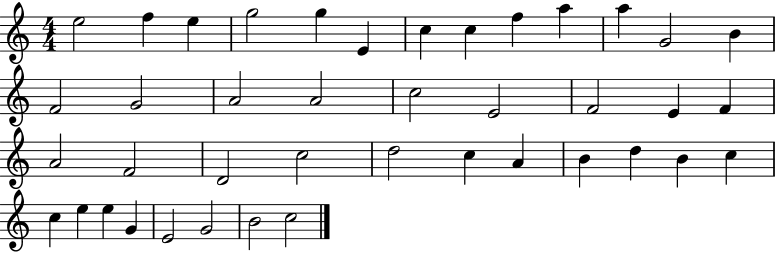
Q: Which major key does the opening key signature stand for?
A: C major